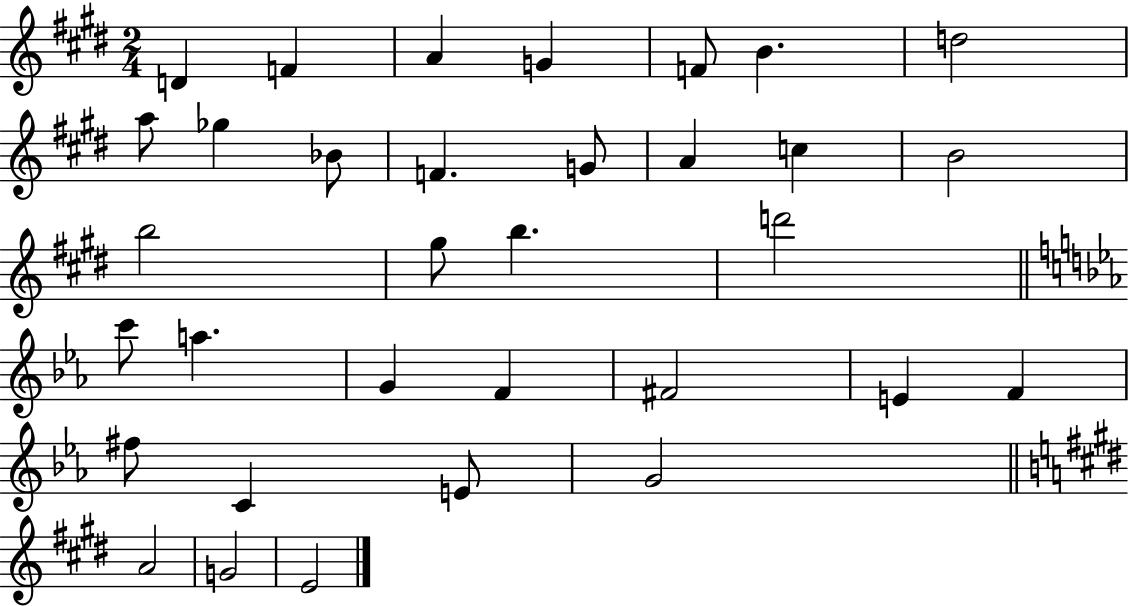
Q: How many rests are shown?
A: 0